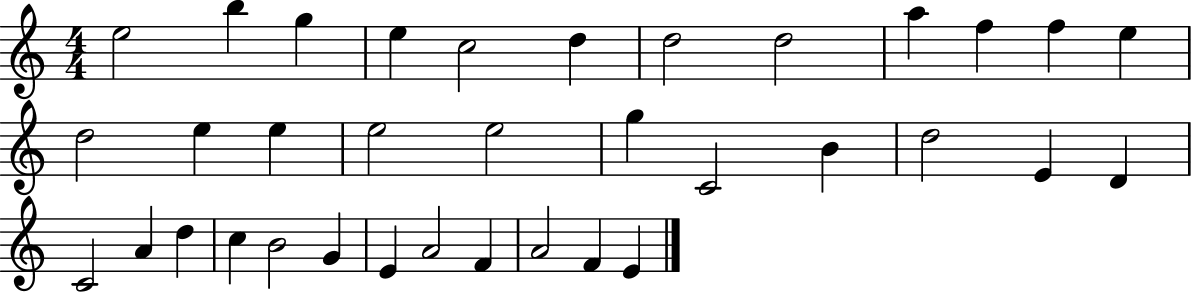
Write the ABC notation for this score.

X:1
T:
M:4/4
L:1/8
K:C
e4 b2 g2 | e2 c4 d2 | d4 d4 | a2 f2 f2 e2 |
d4 e2 e2 | e4 e4 | g2 C4 B2 | d4 E2 D2 |
C4 A2 d2 | c2 B4 G2 | E2 A4 F2 | A4 F2 E2 |]